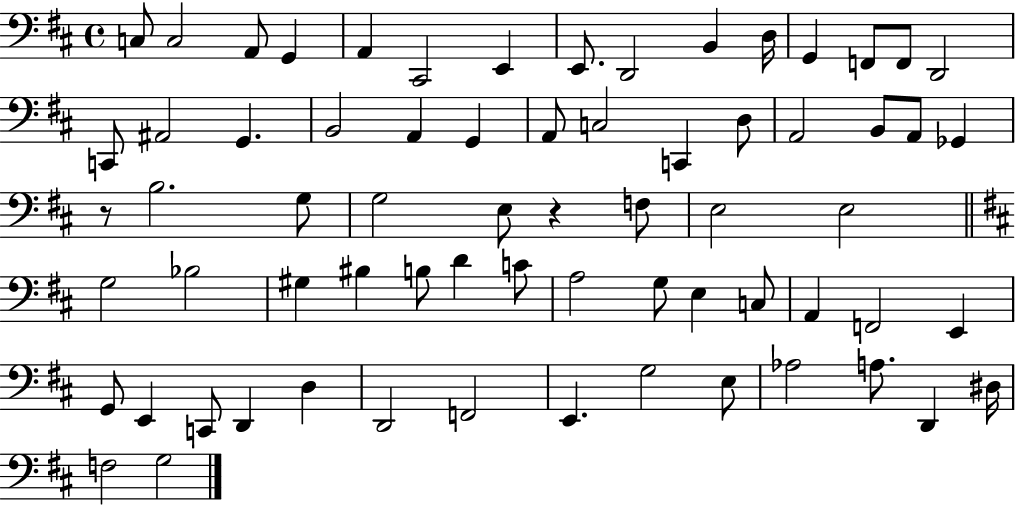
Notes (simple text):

C3/e C3/h A2/e G2/q A2/q C#2/h E2/q E2/e. D2/h B2/q D3/s G2/q F2/e F2/e D2/h C2/e A#2/h G2/q. B2/h A2/q G2/q A2/e C3/h C2/q D3/e A2/h B2/e A2/e Gb2/q R/e B3/h. G3/e G3/h E3/e R/q F3/e E3/h E3/h G3/h Bb3/h G#3/q B#3/q B3/e D4/q C4/e A3/h G3/e E3/q C3/e A2/q F2/h E2/q G2/e E2/q C2/e D2/q D3/q D2/h F2/h E2/q. G3/h E3/e Ab3/h A3/e. D2/q D#3/s F3/h G3/h